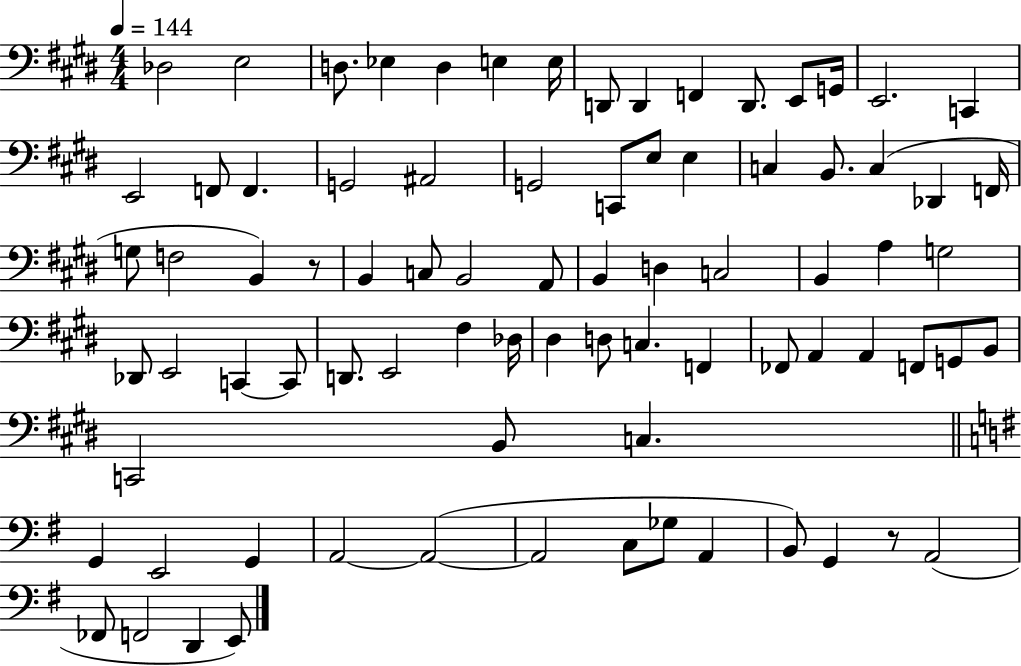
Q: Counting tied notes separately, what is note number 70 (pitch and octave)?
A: C3